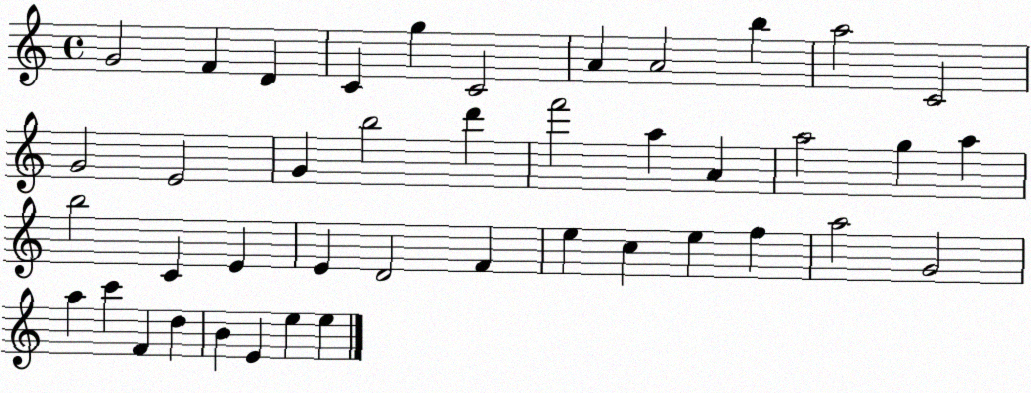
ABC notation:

X:1
T:
M:C
L:1/8
K:C
G4 F2 D2 | C2 g2 C4 | A2 A4 b2 | a4 C4 |
G4 E4 | G2 b4 d'2 | f'4 a2 A2 | a4 g2 a2 |
b4 C2 E2 | E2 D4 F2 | e2 c2 e2 f2 | a4 G4 |
a2 c'2 F2 d2 | B2 E2 e2 e2 |]